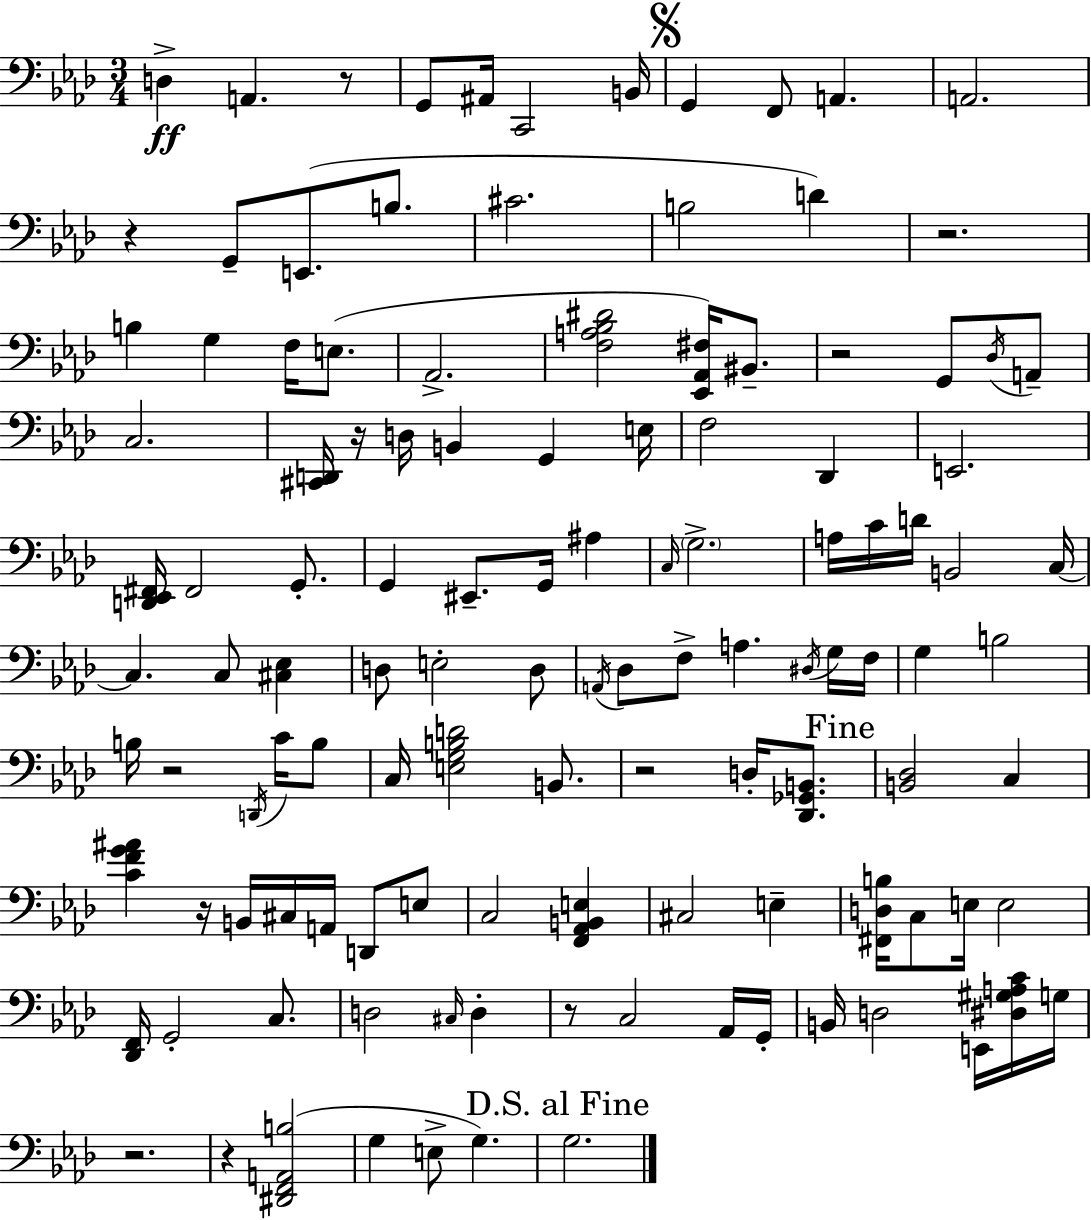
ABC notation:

X:1
T:
M:3/4
L:1/8
K:Ab clef=bass
!ff!!accent!=D,2 =A,,3 z | G,, ^A,,/2 C,,4 =B,,/2 !segno!| G,,2 F,, =A,,3 | =A,,6 |
z2 !tenuto!G,, (=E,,3/2 =B,3/2 | ^C6 | =B,4 =D2) | z6 |
=B,2 G,2 F,/2 (=E,3/2 | !accent!A,,6 | [F,=A,B,^D]4 [E,,_A,,^F,]/2) !tenuto!^B,,3/2 | z4 G,, {/D,/2} !tenuto!=A,, |
C,6 | [^C,,=D,,]/2 z/2 =D,/2 =B,,2 G,,2 =E,/2 | F,4 D,,2 | =E,,6 |
[=D,,E,,^F,,]/2 ^F,,4 .G,,3/2 | G,,2 !tenuto!^E,,3/2 G,,/2 ^A,2 | {C,/2} !accent!G,6 | =A,/2 C/2 =D/2 =B,,4 C,/2- |
C,3 C, [^C,E,]2 | =D, .=E,4 =D, | {/=A,,/2} D, !accent!F, =A,3 {/^D,/2} G,/2 F,/2 | G,2 =B,4 |
=B,/2 z4 {/=D,,/2} C/2 =B, | C,/2 [=E,G,=B,=D]4 =B,,3/2 | z4 .=D,/2 [_D,,_G,,=B,,]3/2 "^Fine"| [=B,,D,]4 C,2 |
[CFG^A]2 z/2 =B,,/2 ^C,/2 =A,,/2 =D,, =E, | C,4 [F,,A,,=B,,=E,]2 | ^C,4 !tenuto!=E,2 | [^F,,=D,=B,]/2 C, =E,/2 =E,4 |
[D,,F,,]/2 .G,,4 C,3/2 | =D,4 {^C,/2} .=D,2 | z C,4 A,,/2 .G,,/2 | =B,,/2 =D,4 =E,,/2 [^D,^G,=A,C]/2 =G,/2 |
z6 | z2 ([^D,,F,,=A,,=B,]4 | G,2 !accent!=E, G,3) | G,6 "^D.S. al Fine"|]